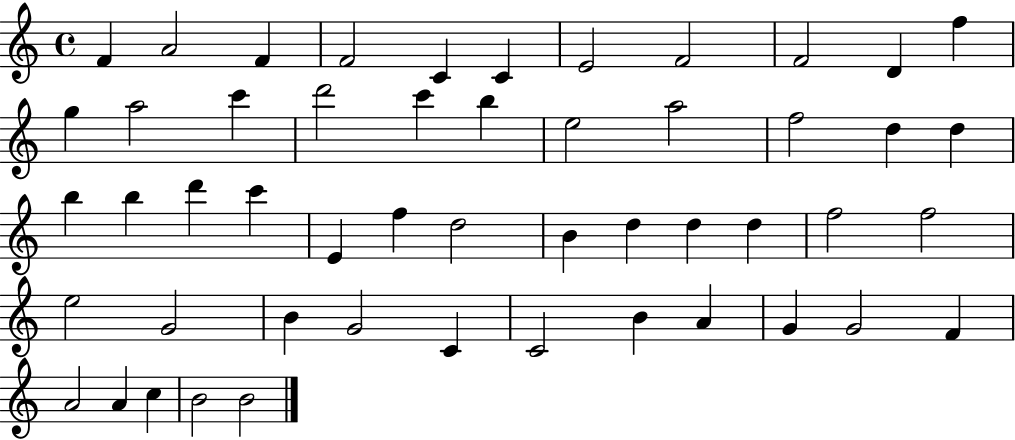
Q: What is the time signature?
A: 4/4